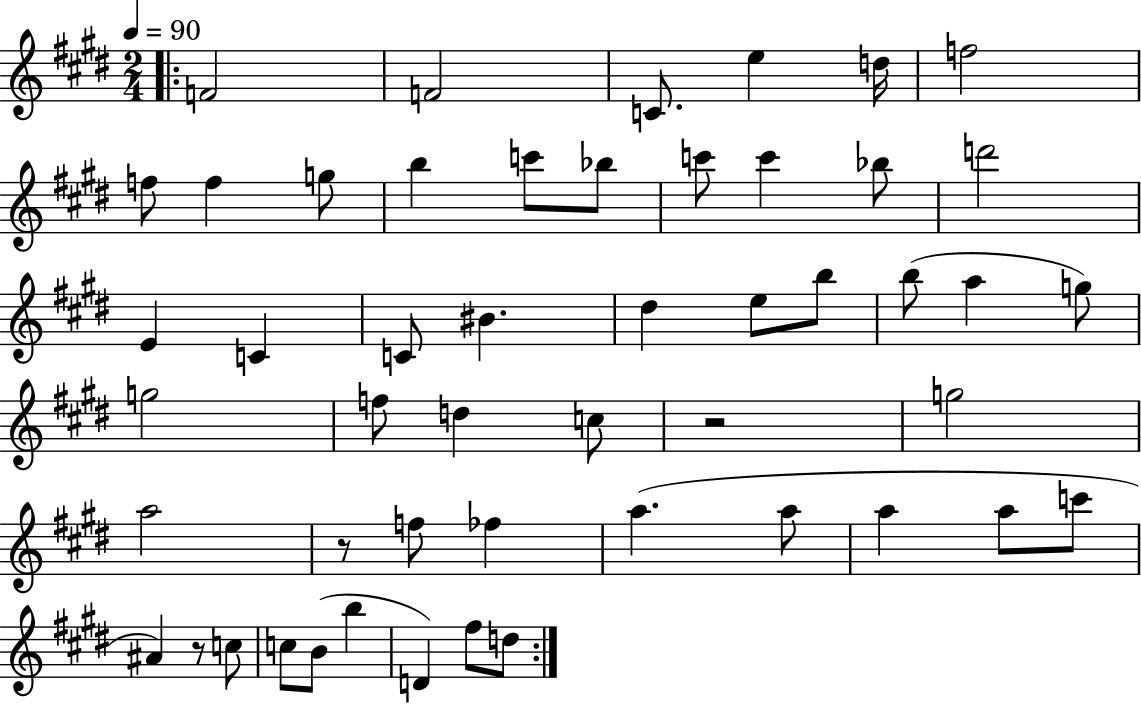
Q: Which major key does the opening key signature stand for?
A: E major